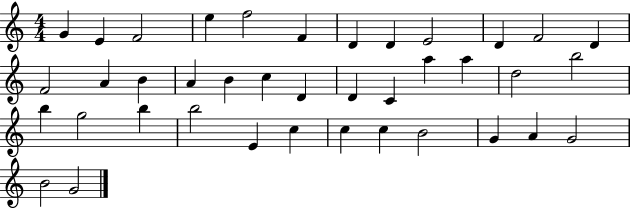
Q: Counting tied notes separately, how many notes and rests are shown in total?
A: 39